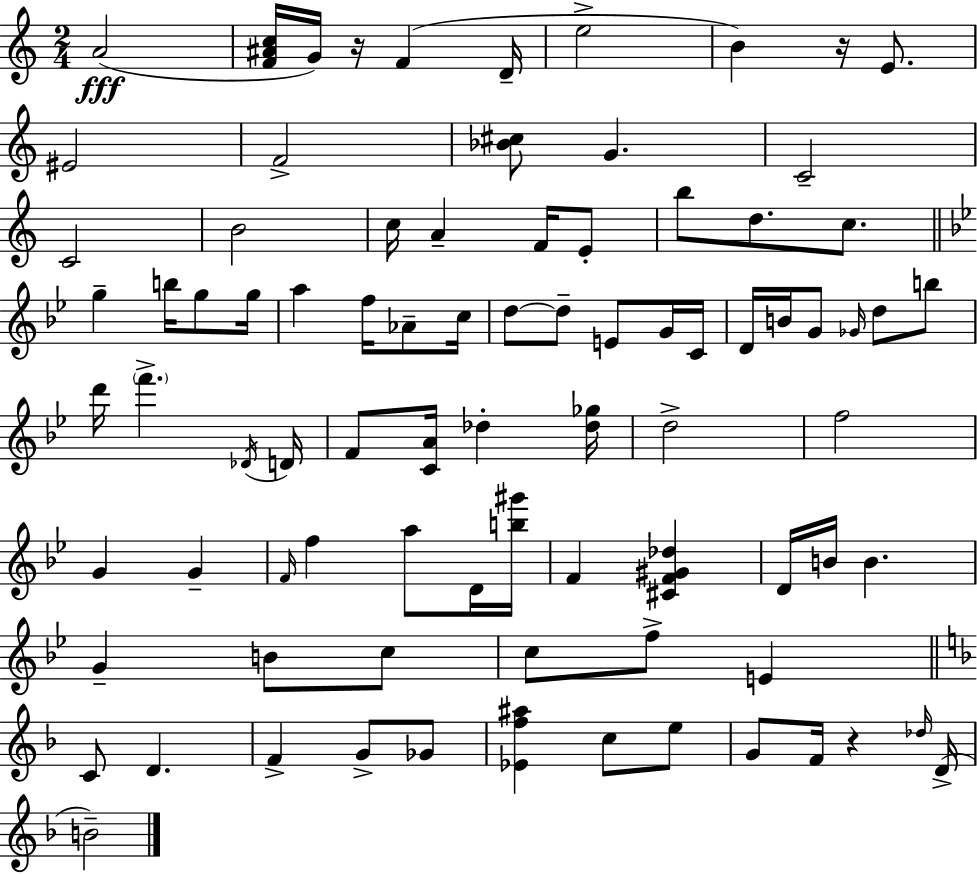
X:1
T:
M:2/4
L:1/8
K:Am
(!fff!A4 | [F^Ac]/2 G/2) z/2 (F2 !tenuto!D/2 | !accent!e4 | B2) z/2 E3/2 |
^E4 | !accent!F4 | [_B^c] G3 | !tenuto!C4 |
C4 | B4 | c/2 !tenuto!A2 F/2 .E | b d3/2 c3/2 ||
K:Gm
!tenuto!g2 =b/2 g g/2 | a2 f/2 !tenuto!_A c/2 | d- !tenuto!d =E G/2 C/2 | D/2 =B/2 G {_G/2} d =b |
d'/2 !accent!f'3 {/_D/2} =D/2 | F [CA]/2 ._d2 [_d_g]/2 | !accent!d4 | f4 |
G2 !tenuto!G2 | {F/2} f2 a D/2 [=b^g']/2 | F2 [^CF^G_d]2 | D/2 =B/2 =B3 |
!tenuto!G2 =B c | c !accent!f =E2 ||
K:F
C D3 | !accent!F2 !accent!G _G | [_Ef^a]2 c =e | G F/2 z2 {_d/2} (!accent!=D/2 |
!tenuto!=B4) |]